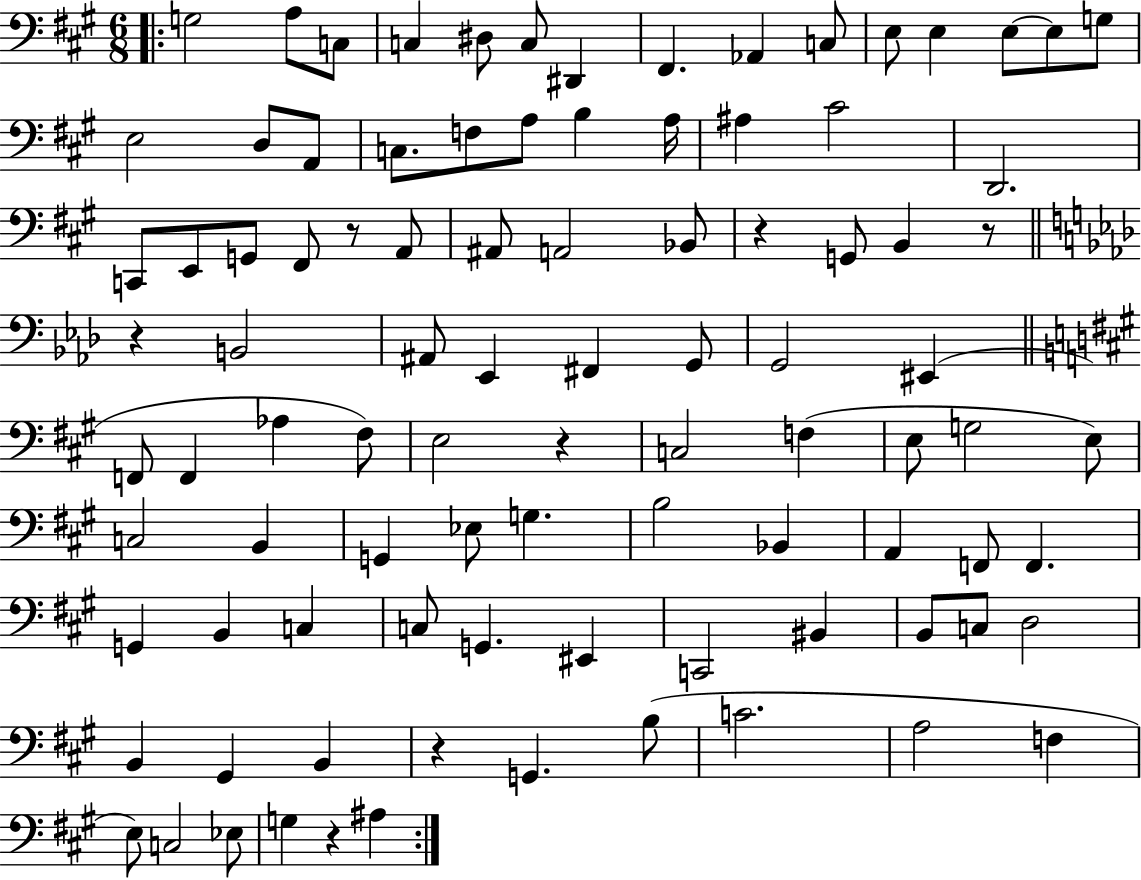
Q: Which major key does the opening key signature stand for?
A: A major